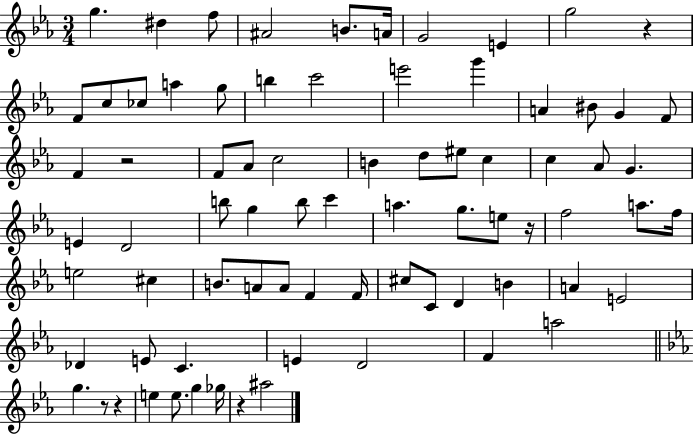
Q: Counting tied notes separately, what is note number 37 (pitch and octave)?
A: G5